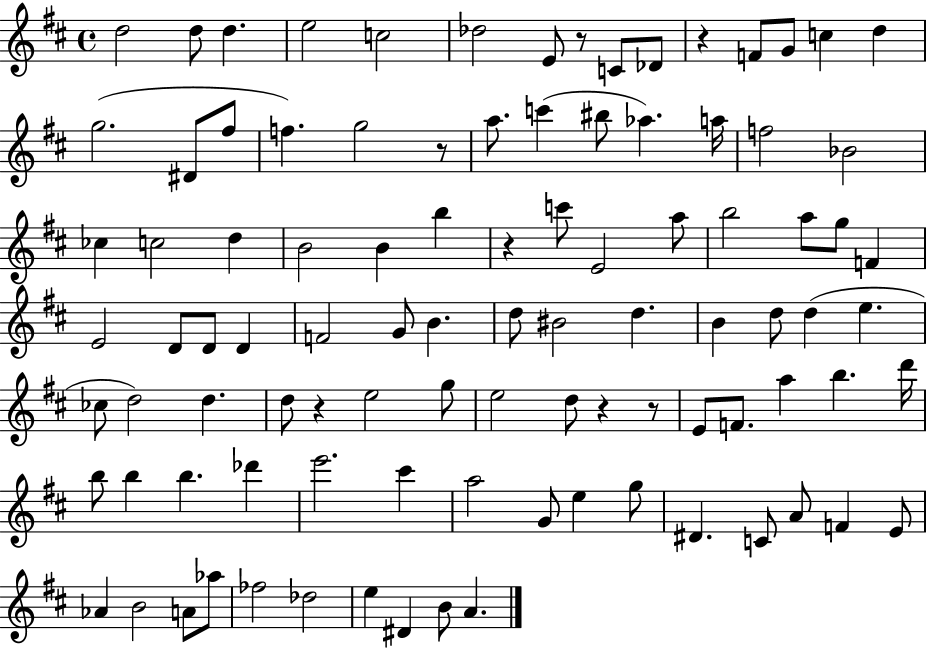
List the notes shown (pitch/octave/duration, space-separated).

D5/h D5/e D5/q. E5/h C5/h Db5/h E4/e R/e C4/e Db4/e R/q F4/e G4/e C5/q D5/q G5/h. D#4/e F#5/e F5/q. G5/h R/e A5/e. C6/q B#5/e Ab5/q. A5/s F5/h Bb4/h Cb5/q C5/h D5/q B4/h B4/q B5/q R/q C6/e E4/h A5/e B5/h A5/e G5/e F4/q E4/h D4/e D4/e D4/q F4/h G4/e B4/q. D5/e B#4/h D5/q. B4/q D5/e D5/q E5/q. Cb5/e D5/h D5/q. D5/e R/q E5/h G5/e E5/h D5/e R/q R/e E4/e F4/e. A5/q B5/q. D6/s B5/e B5/q B5/q. Db6/q E6/h. C#6/q A5/h G4/e E5/q G5/e D#4/q. C4/e A4/e F4/q E4/e Ab4/q B4/h A4/e Ab5/e Fb5/h Db5/h E5/q D#4/q B4/e A4/q.